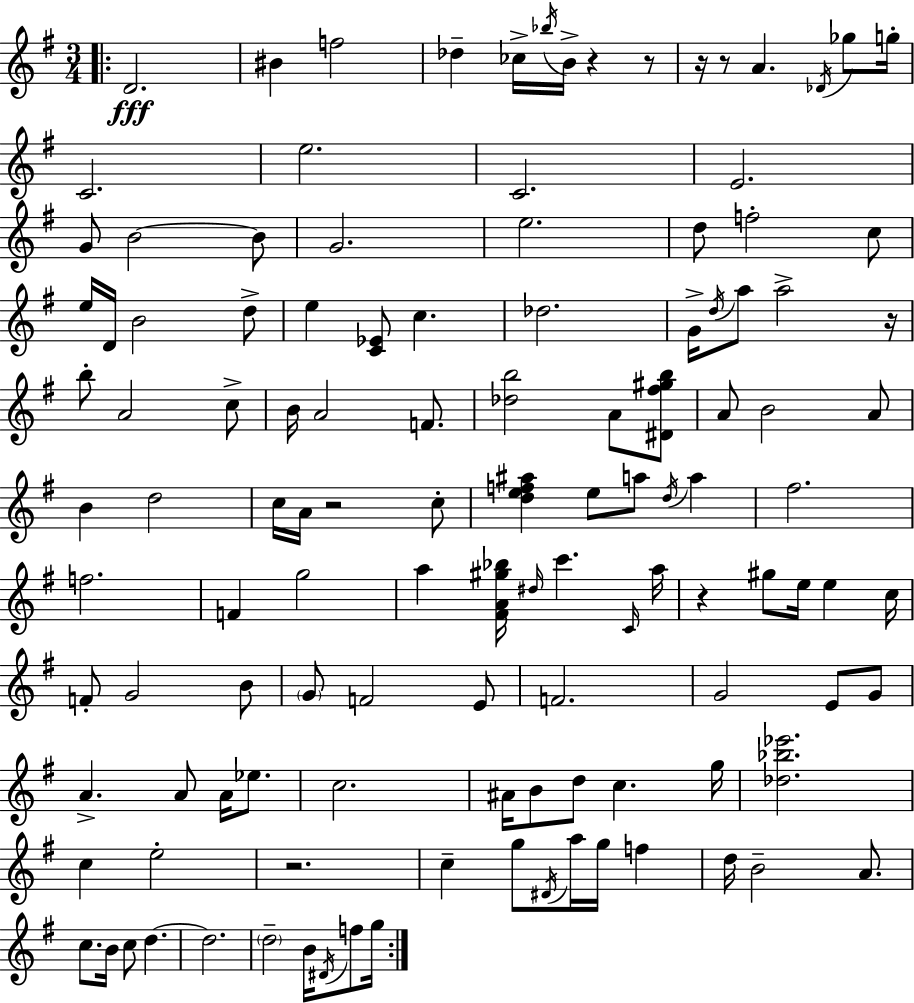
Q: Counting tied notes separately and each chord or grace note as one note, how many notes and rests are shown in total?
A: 121